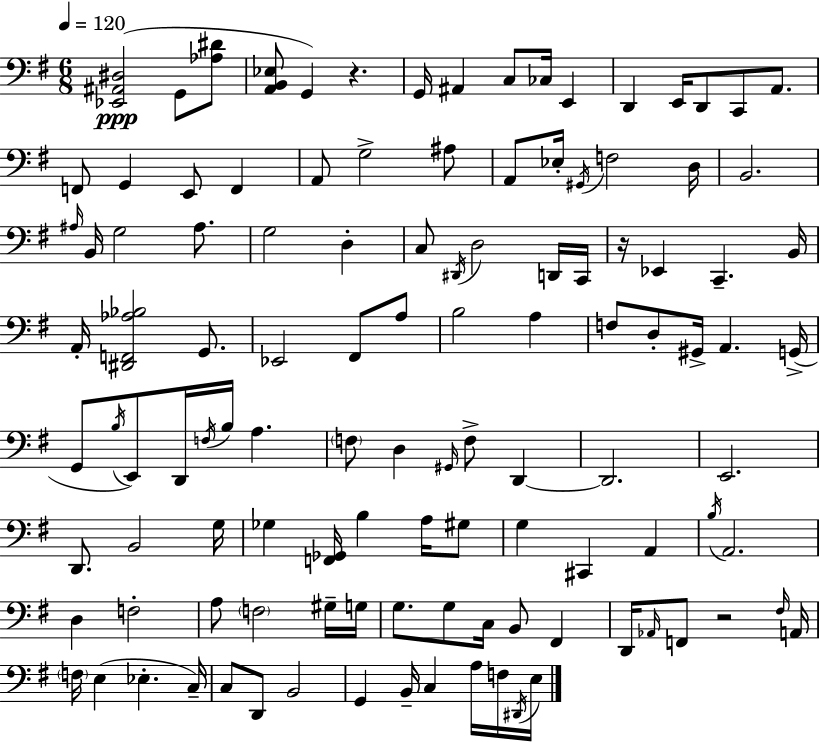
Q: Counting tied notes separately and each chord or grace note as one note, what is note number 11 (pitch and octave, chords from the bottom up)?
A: D2